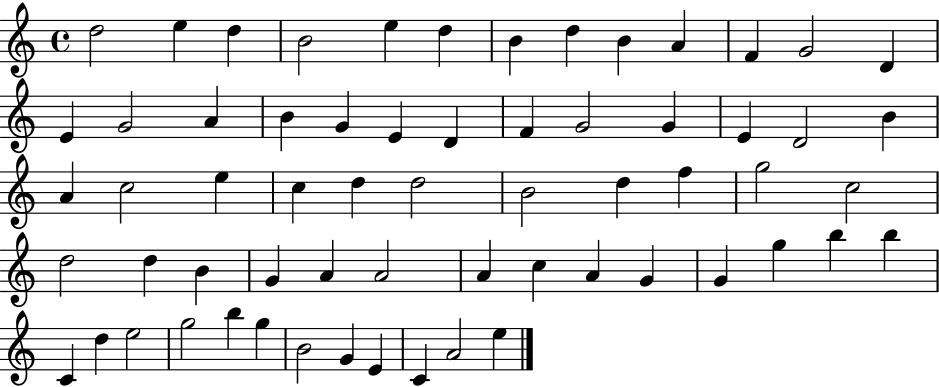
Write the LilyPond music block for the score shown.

{
  \clef treble
  \time 4/4
  \defaultTimeSignature
  \key c \major
  d''2 e''4 d''4 | b'2 e''4 d''4 | b'4 d''4 b'4 a'4 | f'4 g'2 d'4 | \break e'4 g'2 a'4 | b'4 g'4 e'4 d'4 | f'4 g'2 g'4 | e'4 d'2 b'4 | \break a'4 c''2 e''4 | c''4 d''4 d''2 | b'2 d''4 f''4 | g''2 c''2 | \break d''2 d''4 b'4 | g'4 a'4 a'2 | a'4 c''4 a'4 g'4 | g'4 g''4 b''4 b''4 | \break c'4 d''4 e''2 | g''2 b''4 g''4 | b'2 g'4 e'4 | c'4 a'2 e''4 | \break \bar "|."
}